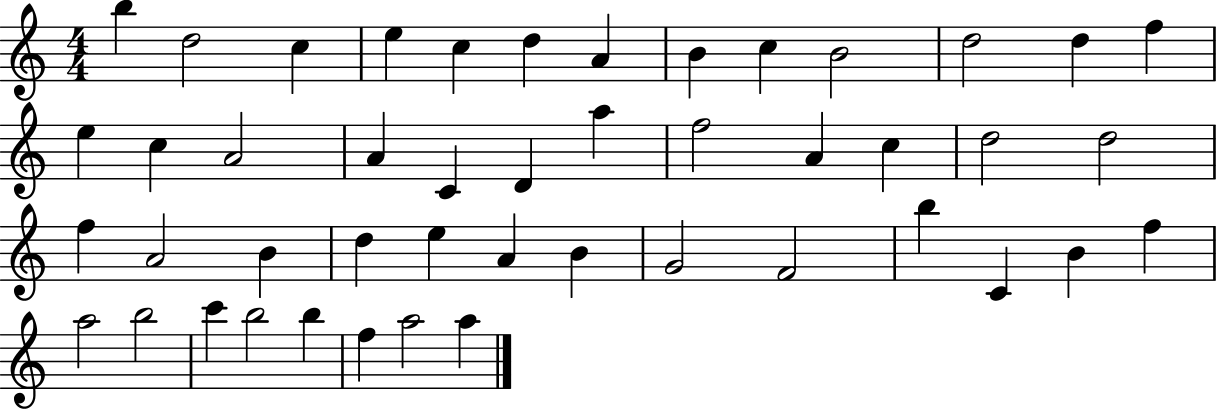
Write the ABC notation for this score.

X:1
T:
M:4/4
L:1/8
K:C
b2 d4 c2 | e2 c2 d2 A2 | B2 c2 B4 | d4 d2 f2 |
e2 c2 A4 | A2 C2 D2 a2 | f4 A2 c2 | d4 d4 |
f2 A4 B2 | d2 e2 A2 B2 | G4 F4 | b2 C2 B2 f2 |
a4 b4 | c'2 b4 b2 | f2 a4 a2 |]